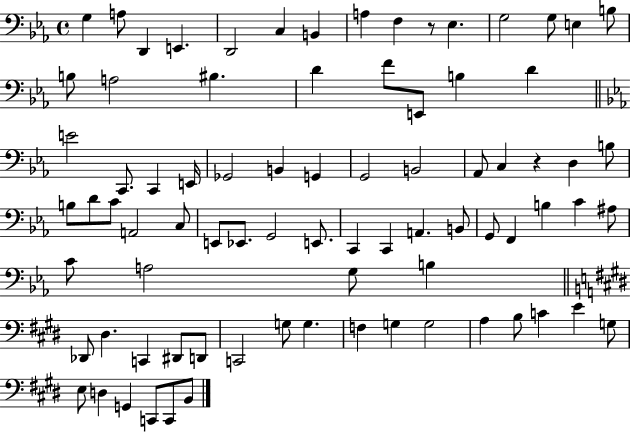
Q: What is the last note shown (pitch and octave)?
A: B2